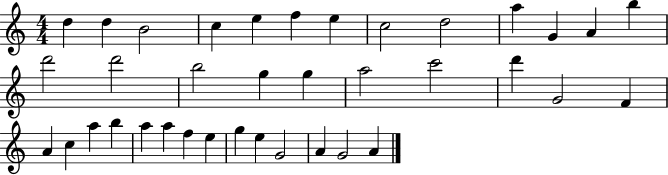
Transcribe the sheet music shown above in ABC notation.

X:1
T:
M:4/4
L:1/8
K:C
d2 d2 B4 | c2 e2 f2 e2 | c4 d4 | a2 G2 A2 b2 |
d'4 d'4 | b4 g2 g2 | a4 c'4 | d'2 G4 F2 |
A2 c2 a2 b2 | a2 a2 f2 e2 | g2 e2 G4 | A2 G4 A2 |]